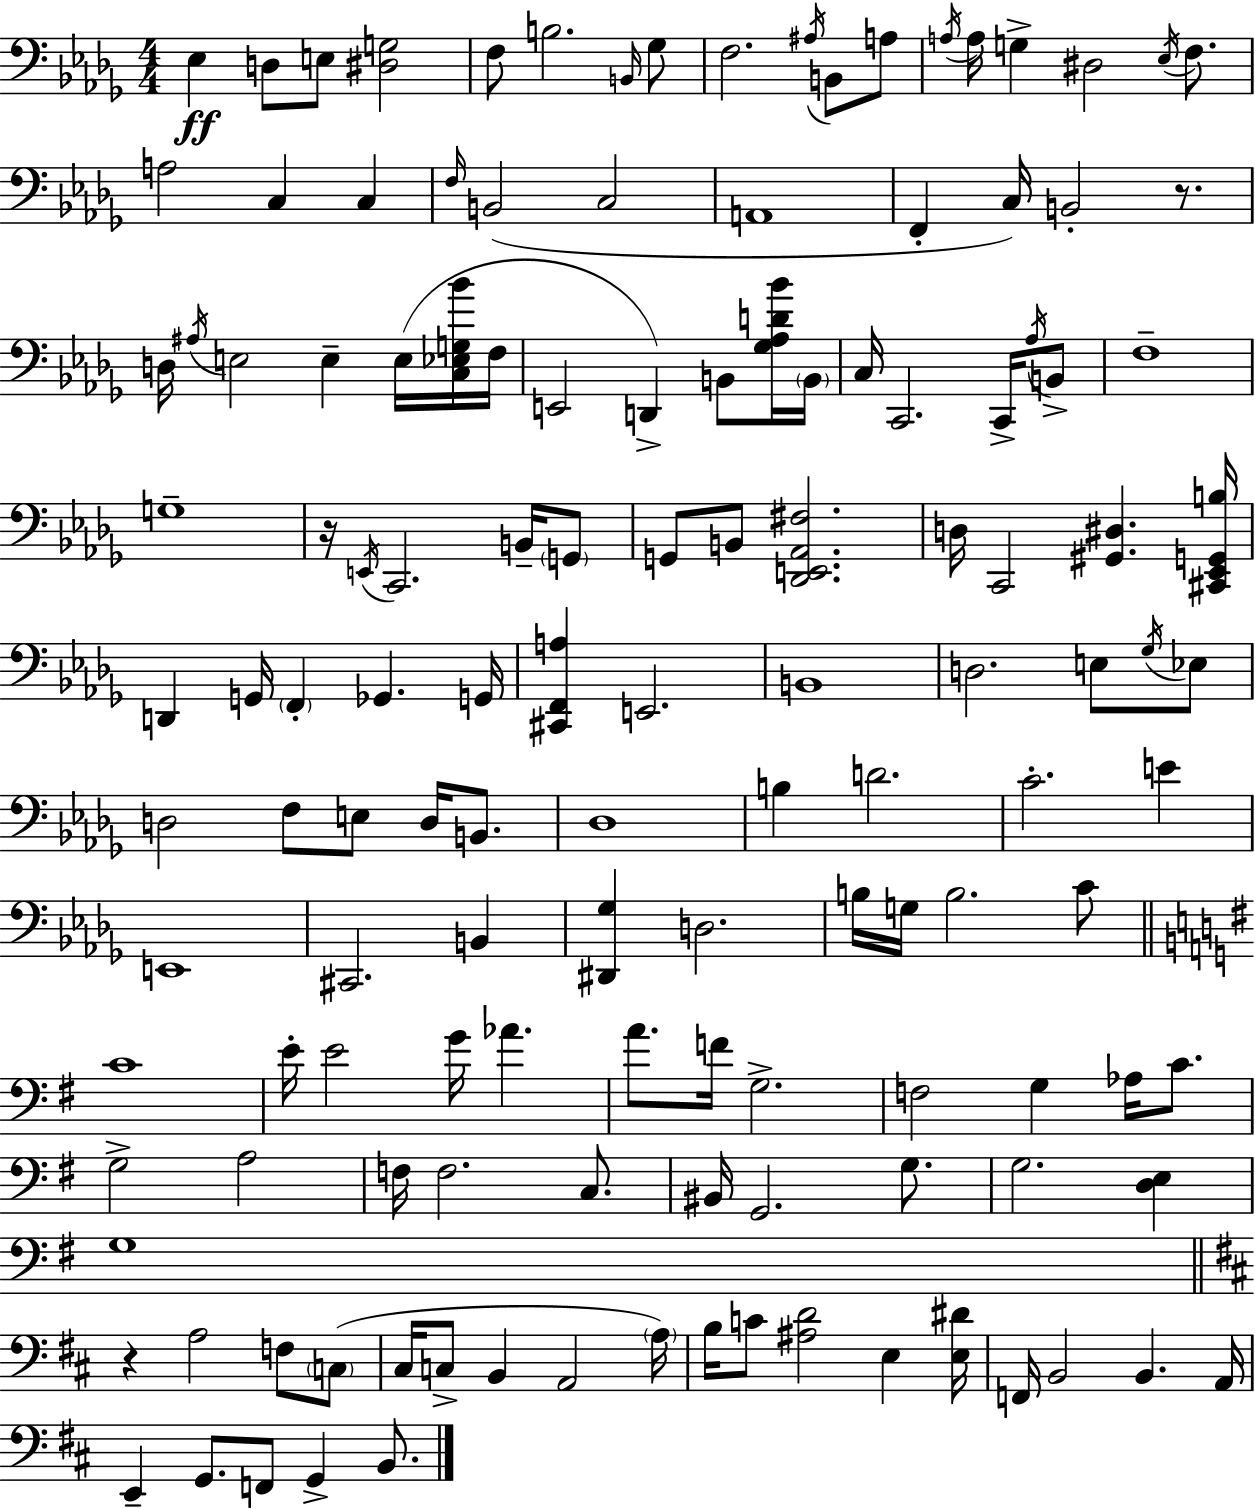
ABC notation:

X:1
T:
M:4/4
L:1/8
K:Bbm clef=bass
!ff!E,2 =D, =E, [^D,=G,]4 | F, =B,6 {=B,,/2} G, | F,6 {/^A,/2} =B,, =A, | {/=A,/2} =A,/2 !accent!=G,2 ^D,4 {/E,/2} F,3/2 |
=A,4 C,2 C,2 | {F,/2} (=B,,4 C,4 | =A,,8 | .F,,2 C,/2) .=B,,4 z3/2 |
=D,/2 {/^A,/2} =E,4 !tenuto!=E,2 (=E,/2 [C,_E,=G,B]/2 F,/2 | =E,,4 !accent!=D,,2) =B,, [G,A,=D_B]/2 =B,,/2 | C,/2 C,,6 !accent!C,,/2 {/A,/2} !accent!=B,, | !tenuto!F,8 |
!tenuto!=G,8 | z/2 {/=E,,/2} C,,6 !tenuto!=B,,/2 =G,, | =G,, =B,, [D,,=E,,A,,^F,]6 | =D,/2 C,,4 [^G,,^D,]3 [^C,,E,,=G,,=B,]/2 |
=D,,2 =G,,/2 .F,,2 _G,,3 =G,,/2 | [^C,,F,,=A,]2 =E,,6 | =B,,8 | =D,6 =E, {/G,/2} _E, |
=D,4 F, =E, =D,/2 =B,,3/2 | D,8 | =B,2 =D6 | .C6 =E2 |
=E,,8 | ^C,,6 =B,,2 | [^D,,G,]2 =D,6 | =B,/2 =G,/2 =B,6 C ||
K:Em clef=bass
C8 | .E/2 E4 G/2 _A3 | A3/2 =F/2 !accent!G,6 | =F,4 G,2 _A,/2 C3/2 |
!accent!G,4 A,4 | =F,/2 =F,6 C,3/2 | ^B,,/2 G,,6 G,3/2 | G,6 [D,E,]2 |
G,8 ||
K:Bm clef=bass
z2 A,4 =F, (=C, | C,/2 !accent!=C, B,,2 A,,4 A,/2) | B,/2 =C [^A,D]4 E,2 [E,^D]/2 | =F,,/2 B,,4 B,,3 A,,/2 |
!tenuto!E,,2 G,,3/2 =F,, !accent!G,,2 B,,3/2 |]